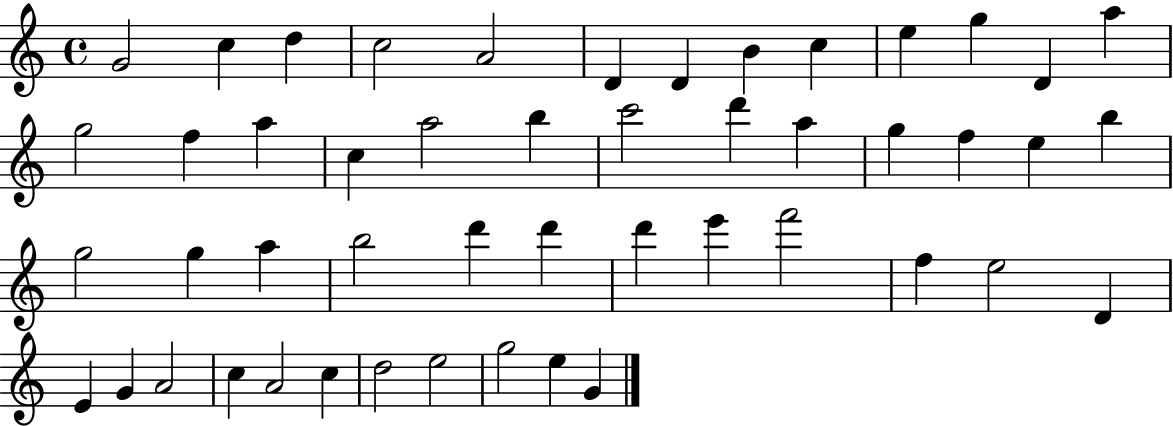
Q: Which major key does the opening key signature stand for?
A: C major